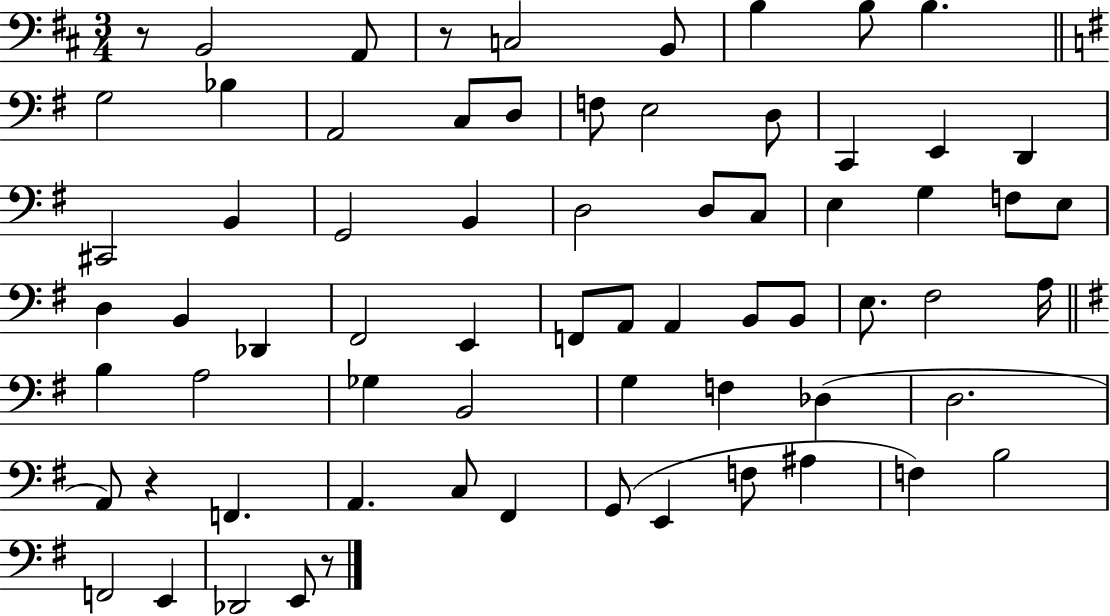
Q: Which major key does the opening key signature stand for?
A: D major